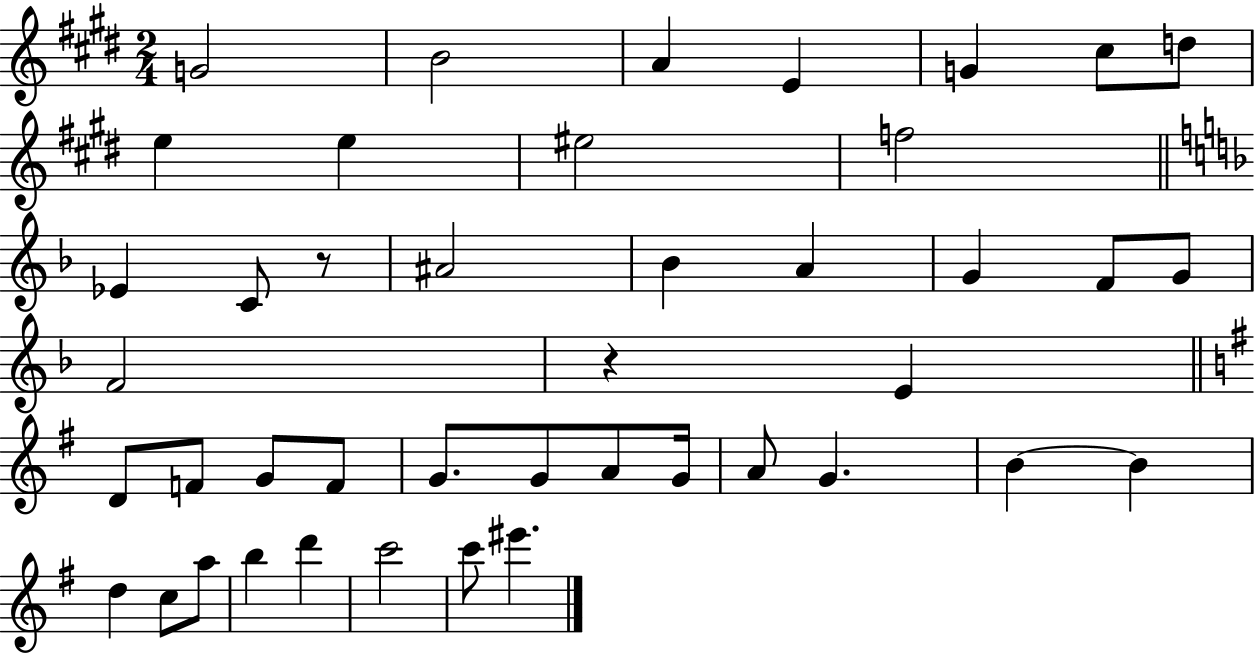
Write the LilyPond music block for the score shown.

{
  \clef treble
  \numericTimeSignature
  \time 2/4
  \key e \major
  g'2 | b'2 | a'4 e'4 | g'4 cis''8 d''8 | \break e''4 e''4 | eis''2 | f''2 | \bar "||" \break \key f \major ees'4 c'8 r8 | ais'2 | bes'4 a'4 | g'4 f'8 g'8 | \break f'2 | r4 e'4 | \bar "||" \break \key e \minor d'8 f'8 g'8 f'8 | g'8. g'8 a'8 g'16 | a'8 g'4. | b'4~ b'4 | \break d''4 c''8 a''8 | b''4 d'''4 | c'''2 | c'''8 eis'''4. | \break \bar "|."
}